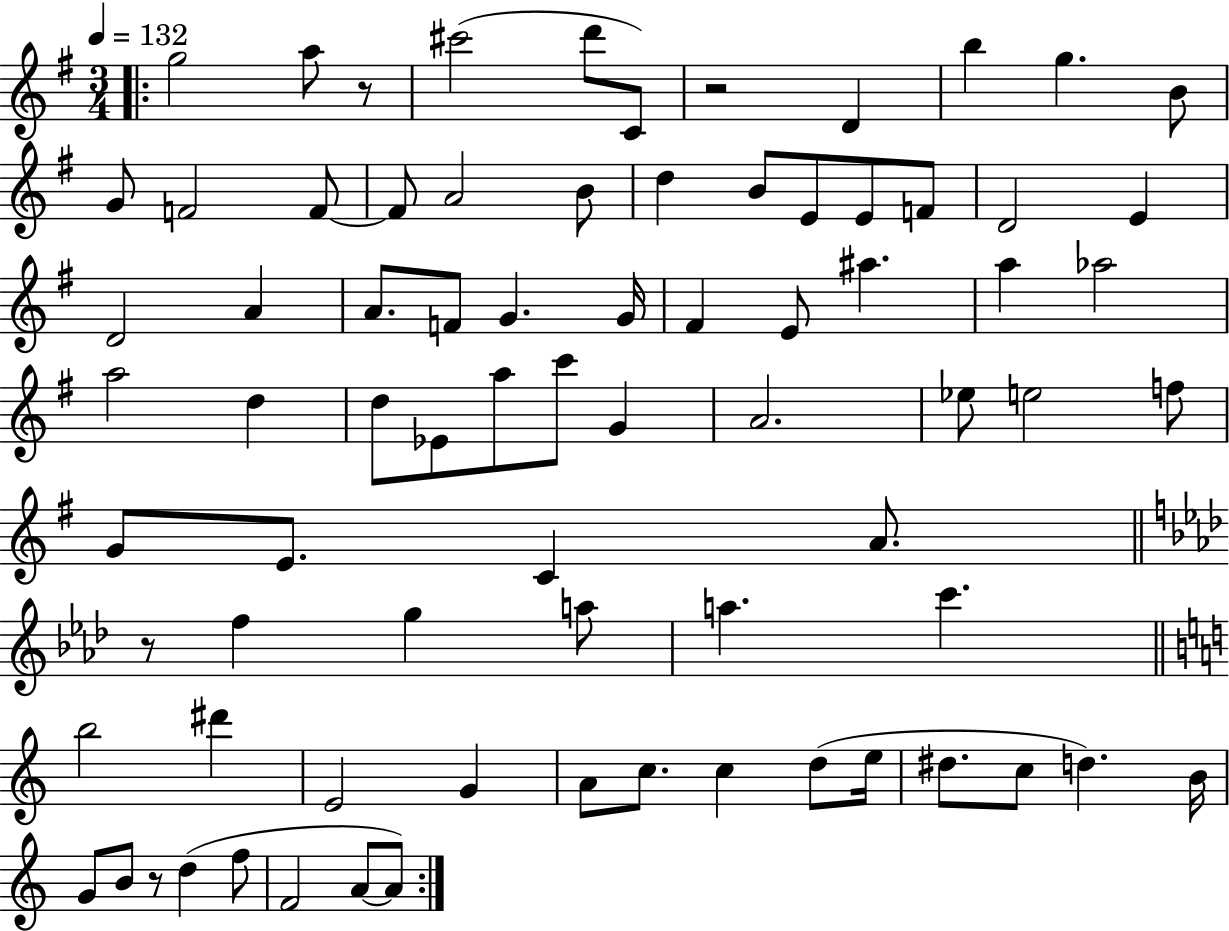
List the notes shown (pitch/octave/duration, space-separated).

G5/h A5/e R/e C#6/h D6/e C4/e R/h D4/q B5/q G5/q. B4/e G4/e F4/h F4/e F4/e A4/h B4/e D5/q B4/e E4/e E4/e F4/e D4/h E4/q D4/h A4/q A4/e. F4/e G4/q. G4/s F#4/q E4/e A#5/q. A5/q Ab5/h A5/h D5/q D5/e Eb4/e A5/e C6/e G4/q A4/h. Eb5/e E5/h F5/e G4/e E4/e. C4/q A4/e. R/e F5/q G5/q A5/e A5/q. C6/q. B5/h D#6/q E4/h G4/q A4/e C5/e. C5/q D5/e E5/s D#5/e. C5/e D5/q. B4/s G4/e B4/e R/e D5/q F5/e F4/h A4/e A4/e